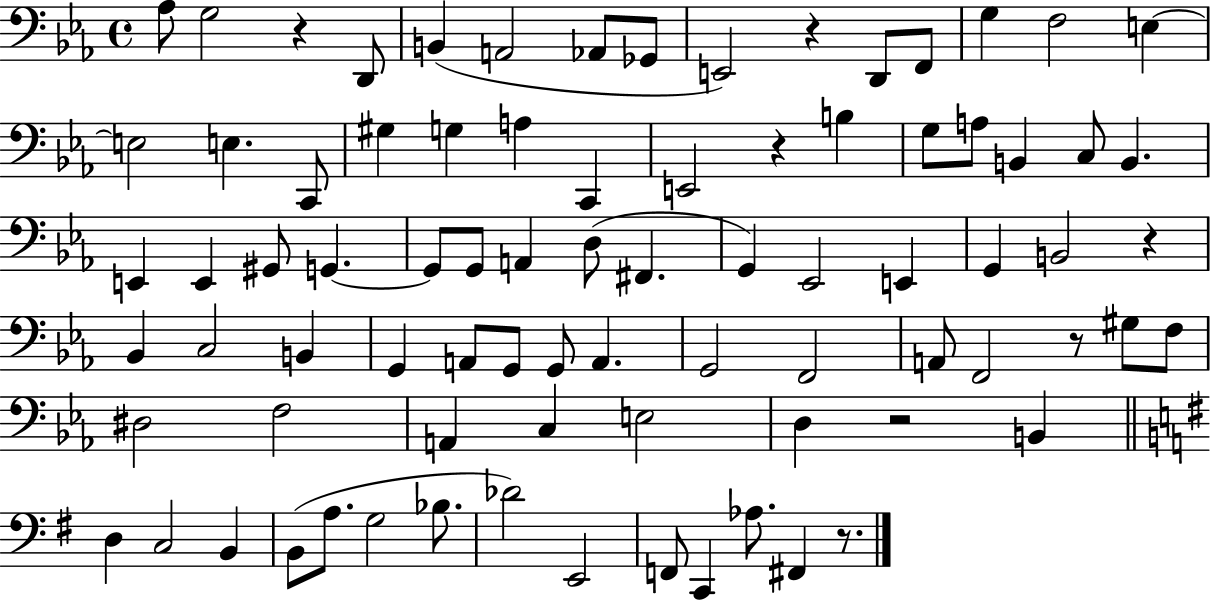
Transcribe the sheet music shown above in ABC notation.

X:1
T:
M:C
L:1/8
K:Eb clef=bass
A, G,4 z2 D,, | (=B,,2 =A,,4 _A,, _G,, | =E,,4) z2 D,, F,, | G,2 F,4 =E,2- |
=E,4 =E,3 C,, | ^G,2 =G,2 =A,2 C,,2 | =E,,4 z2 =B,2 | G, =A, =B,,2 C, =B,,3 |
=E,,2 =E,,2 ^G,, =G,,3- | G,, G,, =A,,2 (D, ^F,,3 | G,,2) E,,4 =E,,2 | G,,2 =B,,4 z2 |
B,,2 C,4 =B,,2 | G,,2 =A,, G,, G,, =A,,3 | G,,4 F,,4 | =A,, F,,4 z ^G, F, |
^D,4 F,4 | =A,,2 C,2 =E,4 | D,2 z4 =B,,2 ||
K:G clef=bass
D,2 C,4 B,,2 | (B,, A,3/2 G,4 _B,3/2 | _D4) E,,4 | =F,, C,,2 _A,3/2 ^F,,2 z3/2 |]